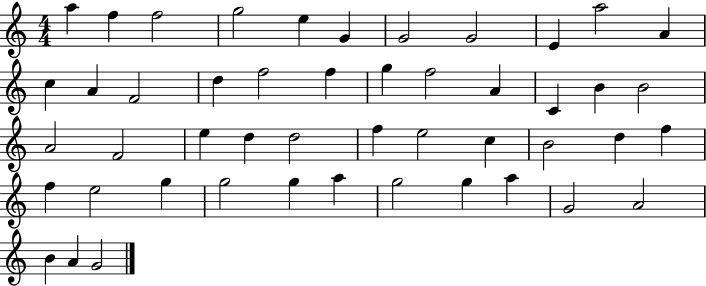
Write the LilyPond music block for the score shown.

{
  \clef treble
  \numericTimeSignature
  \time 4/4
  \key c \major
  a''4 f''4 f''2 | g''2 e''4 g'4 | g'2 g'2 | e'4 a''2 a'4 | \break c''4 a'4 f'2 | d''4 f''2 f''4 | g''4 f''2 a'4 | c'4 b'4 b'2 | \break a'2 f'2 | e''4 d''4 d''2 | f''4 e''2 c''4 | b'2 d''4 f''4 | \break f''4 e''2 g''4 | g''2 g''4 a''4 | g''2 g''4 a''4 | g'2 a'2 | \break b'4 a'4 g'2 | \bar "|."
}